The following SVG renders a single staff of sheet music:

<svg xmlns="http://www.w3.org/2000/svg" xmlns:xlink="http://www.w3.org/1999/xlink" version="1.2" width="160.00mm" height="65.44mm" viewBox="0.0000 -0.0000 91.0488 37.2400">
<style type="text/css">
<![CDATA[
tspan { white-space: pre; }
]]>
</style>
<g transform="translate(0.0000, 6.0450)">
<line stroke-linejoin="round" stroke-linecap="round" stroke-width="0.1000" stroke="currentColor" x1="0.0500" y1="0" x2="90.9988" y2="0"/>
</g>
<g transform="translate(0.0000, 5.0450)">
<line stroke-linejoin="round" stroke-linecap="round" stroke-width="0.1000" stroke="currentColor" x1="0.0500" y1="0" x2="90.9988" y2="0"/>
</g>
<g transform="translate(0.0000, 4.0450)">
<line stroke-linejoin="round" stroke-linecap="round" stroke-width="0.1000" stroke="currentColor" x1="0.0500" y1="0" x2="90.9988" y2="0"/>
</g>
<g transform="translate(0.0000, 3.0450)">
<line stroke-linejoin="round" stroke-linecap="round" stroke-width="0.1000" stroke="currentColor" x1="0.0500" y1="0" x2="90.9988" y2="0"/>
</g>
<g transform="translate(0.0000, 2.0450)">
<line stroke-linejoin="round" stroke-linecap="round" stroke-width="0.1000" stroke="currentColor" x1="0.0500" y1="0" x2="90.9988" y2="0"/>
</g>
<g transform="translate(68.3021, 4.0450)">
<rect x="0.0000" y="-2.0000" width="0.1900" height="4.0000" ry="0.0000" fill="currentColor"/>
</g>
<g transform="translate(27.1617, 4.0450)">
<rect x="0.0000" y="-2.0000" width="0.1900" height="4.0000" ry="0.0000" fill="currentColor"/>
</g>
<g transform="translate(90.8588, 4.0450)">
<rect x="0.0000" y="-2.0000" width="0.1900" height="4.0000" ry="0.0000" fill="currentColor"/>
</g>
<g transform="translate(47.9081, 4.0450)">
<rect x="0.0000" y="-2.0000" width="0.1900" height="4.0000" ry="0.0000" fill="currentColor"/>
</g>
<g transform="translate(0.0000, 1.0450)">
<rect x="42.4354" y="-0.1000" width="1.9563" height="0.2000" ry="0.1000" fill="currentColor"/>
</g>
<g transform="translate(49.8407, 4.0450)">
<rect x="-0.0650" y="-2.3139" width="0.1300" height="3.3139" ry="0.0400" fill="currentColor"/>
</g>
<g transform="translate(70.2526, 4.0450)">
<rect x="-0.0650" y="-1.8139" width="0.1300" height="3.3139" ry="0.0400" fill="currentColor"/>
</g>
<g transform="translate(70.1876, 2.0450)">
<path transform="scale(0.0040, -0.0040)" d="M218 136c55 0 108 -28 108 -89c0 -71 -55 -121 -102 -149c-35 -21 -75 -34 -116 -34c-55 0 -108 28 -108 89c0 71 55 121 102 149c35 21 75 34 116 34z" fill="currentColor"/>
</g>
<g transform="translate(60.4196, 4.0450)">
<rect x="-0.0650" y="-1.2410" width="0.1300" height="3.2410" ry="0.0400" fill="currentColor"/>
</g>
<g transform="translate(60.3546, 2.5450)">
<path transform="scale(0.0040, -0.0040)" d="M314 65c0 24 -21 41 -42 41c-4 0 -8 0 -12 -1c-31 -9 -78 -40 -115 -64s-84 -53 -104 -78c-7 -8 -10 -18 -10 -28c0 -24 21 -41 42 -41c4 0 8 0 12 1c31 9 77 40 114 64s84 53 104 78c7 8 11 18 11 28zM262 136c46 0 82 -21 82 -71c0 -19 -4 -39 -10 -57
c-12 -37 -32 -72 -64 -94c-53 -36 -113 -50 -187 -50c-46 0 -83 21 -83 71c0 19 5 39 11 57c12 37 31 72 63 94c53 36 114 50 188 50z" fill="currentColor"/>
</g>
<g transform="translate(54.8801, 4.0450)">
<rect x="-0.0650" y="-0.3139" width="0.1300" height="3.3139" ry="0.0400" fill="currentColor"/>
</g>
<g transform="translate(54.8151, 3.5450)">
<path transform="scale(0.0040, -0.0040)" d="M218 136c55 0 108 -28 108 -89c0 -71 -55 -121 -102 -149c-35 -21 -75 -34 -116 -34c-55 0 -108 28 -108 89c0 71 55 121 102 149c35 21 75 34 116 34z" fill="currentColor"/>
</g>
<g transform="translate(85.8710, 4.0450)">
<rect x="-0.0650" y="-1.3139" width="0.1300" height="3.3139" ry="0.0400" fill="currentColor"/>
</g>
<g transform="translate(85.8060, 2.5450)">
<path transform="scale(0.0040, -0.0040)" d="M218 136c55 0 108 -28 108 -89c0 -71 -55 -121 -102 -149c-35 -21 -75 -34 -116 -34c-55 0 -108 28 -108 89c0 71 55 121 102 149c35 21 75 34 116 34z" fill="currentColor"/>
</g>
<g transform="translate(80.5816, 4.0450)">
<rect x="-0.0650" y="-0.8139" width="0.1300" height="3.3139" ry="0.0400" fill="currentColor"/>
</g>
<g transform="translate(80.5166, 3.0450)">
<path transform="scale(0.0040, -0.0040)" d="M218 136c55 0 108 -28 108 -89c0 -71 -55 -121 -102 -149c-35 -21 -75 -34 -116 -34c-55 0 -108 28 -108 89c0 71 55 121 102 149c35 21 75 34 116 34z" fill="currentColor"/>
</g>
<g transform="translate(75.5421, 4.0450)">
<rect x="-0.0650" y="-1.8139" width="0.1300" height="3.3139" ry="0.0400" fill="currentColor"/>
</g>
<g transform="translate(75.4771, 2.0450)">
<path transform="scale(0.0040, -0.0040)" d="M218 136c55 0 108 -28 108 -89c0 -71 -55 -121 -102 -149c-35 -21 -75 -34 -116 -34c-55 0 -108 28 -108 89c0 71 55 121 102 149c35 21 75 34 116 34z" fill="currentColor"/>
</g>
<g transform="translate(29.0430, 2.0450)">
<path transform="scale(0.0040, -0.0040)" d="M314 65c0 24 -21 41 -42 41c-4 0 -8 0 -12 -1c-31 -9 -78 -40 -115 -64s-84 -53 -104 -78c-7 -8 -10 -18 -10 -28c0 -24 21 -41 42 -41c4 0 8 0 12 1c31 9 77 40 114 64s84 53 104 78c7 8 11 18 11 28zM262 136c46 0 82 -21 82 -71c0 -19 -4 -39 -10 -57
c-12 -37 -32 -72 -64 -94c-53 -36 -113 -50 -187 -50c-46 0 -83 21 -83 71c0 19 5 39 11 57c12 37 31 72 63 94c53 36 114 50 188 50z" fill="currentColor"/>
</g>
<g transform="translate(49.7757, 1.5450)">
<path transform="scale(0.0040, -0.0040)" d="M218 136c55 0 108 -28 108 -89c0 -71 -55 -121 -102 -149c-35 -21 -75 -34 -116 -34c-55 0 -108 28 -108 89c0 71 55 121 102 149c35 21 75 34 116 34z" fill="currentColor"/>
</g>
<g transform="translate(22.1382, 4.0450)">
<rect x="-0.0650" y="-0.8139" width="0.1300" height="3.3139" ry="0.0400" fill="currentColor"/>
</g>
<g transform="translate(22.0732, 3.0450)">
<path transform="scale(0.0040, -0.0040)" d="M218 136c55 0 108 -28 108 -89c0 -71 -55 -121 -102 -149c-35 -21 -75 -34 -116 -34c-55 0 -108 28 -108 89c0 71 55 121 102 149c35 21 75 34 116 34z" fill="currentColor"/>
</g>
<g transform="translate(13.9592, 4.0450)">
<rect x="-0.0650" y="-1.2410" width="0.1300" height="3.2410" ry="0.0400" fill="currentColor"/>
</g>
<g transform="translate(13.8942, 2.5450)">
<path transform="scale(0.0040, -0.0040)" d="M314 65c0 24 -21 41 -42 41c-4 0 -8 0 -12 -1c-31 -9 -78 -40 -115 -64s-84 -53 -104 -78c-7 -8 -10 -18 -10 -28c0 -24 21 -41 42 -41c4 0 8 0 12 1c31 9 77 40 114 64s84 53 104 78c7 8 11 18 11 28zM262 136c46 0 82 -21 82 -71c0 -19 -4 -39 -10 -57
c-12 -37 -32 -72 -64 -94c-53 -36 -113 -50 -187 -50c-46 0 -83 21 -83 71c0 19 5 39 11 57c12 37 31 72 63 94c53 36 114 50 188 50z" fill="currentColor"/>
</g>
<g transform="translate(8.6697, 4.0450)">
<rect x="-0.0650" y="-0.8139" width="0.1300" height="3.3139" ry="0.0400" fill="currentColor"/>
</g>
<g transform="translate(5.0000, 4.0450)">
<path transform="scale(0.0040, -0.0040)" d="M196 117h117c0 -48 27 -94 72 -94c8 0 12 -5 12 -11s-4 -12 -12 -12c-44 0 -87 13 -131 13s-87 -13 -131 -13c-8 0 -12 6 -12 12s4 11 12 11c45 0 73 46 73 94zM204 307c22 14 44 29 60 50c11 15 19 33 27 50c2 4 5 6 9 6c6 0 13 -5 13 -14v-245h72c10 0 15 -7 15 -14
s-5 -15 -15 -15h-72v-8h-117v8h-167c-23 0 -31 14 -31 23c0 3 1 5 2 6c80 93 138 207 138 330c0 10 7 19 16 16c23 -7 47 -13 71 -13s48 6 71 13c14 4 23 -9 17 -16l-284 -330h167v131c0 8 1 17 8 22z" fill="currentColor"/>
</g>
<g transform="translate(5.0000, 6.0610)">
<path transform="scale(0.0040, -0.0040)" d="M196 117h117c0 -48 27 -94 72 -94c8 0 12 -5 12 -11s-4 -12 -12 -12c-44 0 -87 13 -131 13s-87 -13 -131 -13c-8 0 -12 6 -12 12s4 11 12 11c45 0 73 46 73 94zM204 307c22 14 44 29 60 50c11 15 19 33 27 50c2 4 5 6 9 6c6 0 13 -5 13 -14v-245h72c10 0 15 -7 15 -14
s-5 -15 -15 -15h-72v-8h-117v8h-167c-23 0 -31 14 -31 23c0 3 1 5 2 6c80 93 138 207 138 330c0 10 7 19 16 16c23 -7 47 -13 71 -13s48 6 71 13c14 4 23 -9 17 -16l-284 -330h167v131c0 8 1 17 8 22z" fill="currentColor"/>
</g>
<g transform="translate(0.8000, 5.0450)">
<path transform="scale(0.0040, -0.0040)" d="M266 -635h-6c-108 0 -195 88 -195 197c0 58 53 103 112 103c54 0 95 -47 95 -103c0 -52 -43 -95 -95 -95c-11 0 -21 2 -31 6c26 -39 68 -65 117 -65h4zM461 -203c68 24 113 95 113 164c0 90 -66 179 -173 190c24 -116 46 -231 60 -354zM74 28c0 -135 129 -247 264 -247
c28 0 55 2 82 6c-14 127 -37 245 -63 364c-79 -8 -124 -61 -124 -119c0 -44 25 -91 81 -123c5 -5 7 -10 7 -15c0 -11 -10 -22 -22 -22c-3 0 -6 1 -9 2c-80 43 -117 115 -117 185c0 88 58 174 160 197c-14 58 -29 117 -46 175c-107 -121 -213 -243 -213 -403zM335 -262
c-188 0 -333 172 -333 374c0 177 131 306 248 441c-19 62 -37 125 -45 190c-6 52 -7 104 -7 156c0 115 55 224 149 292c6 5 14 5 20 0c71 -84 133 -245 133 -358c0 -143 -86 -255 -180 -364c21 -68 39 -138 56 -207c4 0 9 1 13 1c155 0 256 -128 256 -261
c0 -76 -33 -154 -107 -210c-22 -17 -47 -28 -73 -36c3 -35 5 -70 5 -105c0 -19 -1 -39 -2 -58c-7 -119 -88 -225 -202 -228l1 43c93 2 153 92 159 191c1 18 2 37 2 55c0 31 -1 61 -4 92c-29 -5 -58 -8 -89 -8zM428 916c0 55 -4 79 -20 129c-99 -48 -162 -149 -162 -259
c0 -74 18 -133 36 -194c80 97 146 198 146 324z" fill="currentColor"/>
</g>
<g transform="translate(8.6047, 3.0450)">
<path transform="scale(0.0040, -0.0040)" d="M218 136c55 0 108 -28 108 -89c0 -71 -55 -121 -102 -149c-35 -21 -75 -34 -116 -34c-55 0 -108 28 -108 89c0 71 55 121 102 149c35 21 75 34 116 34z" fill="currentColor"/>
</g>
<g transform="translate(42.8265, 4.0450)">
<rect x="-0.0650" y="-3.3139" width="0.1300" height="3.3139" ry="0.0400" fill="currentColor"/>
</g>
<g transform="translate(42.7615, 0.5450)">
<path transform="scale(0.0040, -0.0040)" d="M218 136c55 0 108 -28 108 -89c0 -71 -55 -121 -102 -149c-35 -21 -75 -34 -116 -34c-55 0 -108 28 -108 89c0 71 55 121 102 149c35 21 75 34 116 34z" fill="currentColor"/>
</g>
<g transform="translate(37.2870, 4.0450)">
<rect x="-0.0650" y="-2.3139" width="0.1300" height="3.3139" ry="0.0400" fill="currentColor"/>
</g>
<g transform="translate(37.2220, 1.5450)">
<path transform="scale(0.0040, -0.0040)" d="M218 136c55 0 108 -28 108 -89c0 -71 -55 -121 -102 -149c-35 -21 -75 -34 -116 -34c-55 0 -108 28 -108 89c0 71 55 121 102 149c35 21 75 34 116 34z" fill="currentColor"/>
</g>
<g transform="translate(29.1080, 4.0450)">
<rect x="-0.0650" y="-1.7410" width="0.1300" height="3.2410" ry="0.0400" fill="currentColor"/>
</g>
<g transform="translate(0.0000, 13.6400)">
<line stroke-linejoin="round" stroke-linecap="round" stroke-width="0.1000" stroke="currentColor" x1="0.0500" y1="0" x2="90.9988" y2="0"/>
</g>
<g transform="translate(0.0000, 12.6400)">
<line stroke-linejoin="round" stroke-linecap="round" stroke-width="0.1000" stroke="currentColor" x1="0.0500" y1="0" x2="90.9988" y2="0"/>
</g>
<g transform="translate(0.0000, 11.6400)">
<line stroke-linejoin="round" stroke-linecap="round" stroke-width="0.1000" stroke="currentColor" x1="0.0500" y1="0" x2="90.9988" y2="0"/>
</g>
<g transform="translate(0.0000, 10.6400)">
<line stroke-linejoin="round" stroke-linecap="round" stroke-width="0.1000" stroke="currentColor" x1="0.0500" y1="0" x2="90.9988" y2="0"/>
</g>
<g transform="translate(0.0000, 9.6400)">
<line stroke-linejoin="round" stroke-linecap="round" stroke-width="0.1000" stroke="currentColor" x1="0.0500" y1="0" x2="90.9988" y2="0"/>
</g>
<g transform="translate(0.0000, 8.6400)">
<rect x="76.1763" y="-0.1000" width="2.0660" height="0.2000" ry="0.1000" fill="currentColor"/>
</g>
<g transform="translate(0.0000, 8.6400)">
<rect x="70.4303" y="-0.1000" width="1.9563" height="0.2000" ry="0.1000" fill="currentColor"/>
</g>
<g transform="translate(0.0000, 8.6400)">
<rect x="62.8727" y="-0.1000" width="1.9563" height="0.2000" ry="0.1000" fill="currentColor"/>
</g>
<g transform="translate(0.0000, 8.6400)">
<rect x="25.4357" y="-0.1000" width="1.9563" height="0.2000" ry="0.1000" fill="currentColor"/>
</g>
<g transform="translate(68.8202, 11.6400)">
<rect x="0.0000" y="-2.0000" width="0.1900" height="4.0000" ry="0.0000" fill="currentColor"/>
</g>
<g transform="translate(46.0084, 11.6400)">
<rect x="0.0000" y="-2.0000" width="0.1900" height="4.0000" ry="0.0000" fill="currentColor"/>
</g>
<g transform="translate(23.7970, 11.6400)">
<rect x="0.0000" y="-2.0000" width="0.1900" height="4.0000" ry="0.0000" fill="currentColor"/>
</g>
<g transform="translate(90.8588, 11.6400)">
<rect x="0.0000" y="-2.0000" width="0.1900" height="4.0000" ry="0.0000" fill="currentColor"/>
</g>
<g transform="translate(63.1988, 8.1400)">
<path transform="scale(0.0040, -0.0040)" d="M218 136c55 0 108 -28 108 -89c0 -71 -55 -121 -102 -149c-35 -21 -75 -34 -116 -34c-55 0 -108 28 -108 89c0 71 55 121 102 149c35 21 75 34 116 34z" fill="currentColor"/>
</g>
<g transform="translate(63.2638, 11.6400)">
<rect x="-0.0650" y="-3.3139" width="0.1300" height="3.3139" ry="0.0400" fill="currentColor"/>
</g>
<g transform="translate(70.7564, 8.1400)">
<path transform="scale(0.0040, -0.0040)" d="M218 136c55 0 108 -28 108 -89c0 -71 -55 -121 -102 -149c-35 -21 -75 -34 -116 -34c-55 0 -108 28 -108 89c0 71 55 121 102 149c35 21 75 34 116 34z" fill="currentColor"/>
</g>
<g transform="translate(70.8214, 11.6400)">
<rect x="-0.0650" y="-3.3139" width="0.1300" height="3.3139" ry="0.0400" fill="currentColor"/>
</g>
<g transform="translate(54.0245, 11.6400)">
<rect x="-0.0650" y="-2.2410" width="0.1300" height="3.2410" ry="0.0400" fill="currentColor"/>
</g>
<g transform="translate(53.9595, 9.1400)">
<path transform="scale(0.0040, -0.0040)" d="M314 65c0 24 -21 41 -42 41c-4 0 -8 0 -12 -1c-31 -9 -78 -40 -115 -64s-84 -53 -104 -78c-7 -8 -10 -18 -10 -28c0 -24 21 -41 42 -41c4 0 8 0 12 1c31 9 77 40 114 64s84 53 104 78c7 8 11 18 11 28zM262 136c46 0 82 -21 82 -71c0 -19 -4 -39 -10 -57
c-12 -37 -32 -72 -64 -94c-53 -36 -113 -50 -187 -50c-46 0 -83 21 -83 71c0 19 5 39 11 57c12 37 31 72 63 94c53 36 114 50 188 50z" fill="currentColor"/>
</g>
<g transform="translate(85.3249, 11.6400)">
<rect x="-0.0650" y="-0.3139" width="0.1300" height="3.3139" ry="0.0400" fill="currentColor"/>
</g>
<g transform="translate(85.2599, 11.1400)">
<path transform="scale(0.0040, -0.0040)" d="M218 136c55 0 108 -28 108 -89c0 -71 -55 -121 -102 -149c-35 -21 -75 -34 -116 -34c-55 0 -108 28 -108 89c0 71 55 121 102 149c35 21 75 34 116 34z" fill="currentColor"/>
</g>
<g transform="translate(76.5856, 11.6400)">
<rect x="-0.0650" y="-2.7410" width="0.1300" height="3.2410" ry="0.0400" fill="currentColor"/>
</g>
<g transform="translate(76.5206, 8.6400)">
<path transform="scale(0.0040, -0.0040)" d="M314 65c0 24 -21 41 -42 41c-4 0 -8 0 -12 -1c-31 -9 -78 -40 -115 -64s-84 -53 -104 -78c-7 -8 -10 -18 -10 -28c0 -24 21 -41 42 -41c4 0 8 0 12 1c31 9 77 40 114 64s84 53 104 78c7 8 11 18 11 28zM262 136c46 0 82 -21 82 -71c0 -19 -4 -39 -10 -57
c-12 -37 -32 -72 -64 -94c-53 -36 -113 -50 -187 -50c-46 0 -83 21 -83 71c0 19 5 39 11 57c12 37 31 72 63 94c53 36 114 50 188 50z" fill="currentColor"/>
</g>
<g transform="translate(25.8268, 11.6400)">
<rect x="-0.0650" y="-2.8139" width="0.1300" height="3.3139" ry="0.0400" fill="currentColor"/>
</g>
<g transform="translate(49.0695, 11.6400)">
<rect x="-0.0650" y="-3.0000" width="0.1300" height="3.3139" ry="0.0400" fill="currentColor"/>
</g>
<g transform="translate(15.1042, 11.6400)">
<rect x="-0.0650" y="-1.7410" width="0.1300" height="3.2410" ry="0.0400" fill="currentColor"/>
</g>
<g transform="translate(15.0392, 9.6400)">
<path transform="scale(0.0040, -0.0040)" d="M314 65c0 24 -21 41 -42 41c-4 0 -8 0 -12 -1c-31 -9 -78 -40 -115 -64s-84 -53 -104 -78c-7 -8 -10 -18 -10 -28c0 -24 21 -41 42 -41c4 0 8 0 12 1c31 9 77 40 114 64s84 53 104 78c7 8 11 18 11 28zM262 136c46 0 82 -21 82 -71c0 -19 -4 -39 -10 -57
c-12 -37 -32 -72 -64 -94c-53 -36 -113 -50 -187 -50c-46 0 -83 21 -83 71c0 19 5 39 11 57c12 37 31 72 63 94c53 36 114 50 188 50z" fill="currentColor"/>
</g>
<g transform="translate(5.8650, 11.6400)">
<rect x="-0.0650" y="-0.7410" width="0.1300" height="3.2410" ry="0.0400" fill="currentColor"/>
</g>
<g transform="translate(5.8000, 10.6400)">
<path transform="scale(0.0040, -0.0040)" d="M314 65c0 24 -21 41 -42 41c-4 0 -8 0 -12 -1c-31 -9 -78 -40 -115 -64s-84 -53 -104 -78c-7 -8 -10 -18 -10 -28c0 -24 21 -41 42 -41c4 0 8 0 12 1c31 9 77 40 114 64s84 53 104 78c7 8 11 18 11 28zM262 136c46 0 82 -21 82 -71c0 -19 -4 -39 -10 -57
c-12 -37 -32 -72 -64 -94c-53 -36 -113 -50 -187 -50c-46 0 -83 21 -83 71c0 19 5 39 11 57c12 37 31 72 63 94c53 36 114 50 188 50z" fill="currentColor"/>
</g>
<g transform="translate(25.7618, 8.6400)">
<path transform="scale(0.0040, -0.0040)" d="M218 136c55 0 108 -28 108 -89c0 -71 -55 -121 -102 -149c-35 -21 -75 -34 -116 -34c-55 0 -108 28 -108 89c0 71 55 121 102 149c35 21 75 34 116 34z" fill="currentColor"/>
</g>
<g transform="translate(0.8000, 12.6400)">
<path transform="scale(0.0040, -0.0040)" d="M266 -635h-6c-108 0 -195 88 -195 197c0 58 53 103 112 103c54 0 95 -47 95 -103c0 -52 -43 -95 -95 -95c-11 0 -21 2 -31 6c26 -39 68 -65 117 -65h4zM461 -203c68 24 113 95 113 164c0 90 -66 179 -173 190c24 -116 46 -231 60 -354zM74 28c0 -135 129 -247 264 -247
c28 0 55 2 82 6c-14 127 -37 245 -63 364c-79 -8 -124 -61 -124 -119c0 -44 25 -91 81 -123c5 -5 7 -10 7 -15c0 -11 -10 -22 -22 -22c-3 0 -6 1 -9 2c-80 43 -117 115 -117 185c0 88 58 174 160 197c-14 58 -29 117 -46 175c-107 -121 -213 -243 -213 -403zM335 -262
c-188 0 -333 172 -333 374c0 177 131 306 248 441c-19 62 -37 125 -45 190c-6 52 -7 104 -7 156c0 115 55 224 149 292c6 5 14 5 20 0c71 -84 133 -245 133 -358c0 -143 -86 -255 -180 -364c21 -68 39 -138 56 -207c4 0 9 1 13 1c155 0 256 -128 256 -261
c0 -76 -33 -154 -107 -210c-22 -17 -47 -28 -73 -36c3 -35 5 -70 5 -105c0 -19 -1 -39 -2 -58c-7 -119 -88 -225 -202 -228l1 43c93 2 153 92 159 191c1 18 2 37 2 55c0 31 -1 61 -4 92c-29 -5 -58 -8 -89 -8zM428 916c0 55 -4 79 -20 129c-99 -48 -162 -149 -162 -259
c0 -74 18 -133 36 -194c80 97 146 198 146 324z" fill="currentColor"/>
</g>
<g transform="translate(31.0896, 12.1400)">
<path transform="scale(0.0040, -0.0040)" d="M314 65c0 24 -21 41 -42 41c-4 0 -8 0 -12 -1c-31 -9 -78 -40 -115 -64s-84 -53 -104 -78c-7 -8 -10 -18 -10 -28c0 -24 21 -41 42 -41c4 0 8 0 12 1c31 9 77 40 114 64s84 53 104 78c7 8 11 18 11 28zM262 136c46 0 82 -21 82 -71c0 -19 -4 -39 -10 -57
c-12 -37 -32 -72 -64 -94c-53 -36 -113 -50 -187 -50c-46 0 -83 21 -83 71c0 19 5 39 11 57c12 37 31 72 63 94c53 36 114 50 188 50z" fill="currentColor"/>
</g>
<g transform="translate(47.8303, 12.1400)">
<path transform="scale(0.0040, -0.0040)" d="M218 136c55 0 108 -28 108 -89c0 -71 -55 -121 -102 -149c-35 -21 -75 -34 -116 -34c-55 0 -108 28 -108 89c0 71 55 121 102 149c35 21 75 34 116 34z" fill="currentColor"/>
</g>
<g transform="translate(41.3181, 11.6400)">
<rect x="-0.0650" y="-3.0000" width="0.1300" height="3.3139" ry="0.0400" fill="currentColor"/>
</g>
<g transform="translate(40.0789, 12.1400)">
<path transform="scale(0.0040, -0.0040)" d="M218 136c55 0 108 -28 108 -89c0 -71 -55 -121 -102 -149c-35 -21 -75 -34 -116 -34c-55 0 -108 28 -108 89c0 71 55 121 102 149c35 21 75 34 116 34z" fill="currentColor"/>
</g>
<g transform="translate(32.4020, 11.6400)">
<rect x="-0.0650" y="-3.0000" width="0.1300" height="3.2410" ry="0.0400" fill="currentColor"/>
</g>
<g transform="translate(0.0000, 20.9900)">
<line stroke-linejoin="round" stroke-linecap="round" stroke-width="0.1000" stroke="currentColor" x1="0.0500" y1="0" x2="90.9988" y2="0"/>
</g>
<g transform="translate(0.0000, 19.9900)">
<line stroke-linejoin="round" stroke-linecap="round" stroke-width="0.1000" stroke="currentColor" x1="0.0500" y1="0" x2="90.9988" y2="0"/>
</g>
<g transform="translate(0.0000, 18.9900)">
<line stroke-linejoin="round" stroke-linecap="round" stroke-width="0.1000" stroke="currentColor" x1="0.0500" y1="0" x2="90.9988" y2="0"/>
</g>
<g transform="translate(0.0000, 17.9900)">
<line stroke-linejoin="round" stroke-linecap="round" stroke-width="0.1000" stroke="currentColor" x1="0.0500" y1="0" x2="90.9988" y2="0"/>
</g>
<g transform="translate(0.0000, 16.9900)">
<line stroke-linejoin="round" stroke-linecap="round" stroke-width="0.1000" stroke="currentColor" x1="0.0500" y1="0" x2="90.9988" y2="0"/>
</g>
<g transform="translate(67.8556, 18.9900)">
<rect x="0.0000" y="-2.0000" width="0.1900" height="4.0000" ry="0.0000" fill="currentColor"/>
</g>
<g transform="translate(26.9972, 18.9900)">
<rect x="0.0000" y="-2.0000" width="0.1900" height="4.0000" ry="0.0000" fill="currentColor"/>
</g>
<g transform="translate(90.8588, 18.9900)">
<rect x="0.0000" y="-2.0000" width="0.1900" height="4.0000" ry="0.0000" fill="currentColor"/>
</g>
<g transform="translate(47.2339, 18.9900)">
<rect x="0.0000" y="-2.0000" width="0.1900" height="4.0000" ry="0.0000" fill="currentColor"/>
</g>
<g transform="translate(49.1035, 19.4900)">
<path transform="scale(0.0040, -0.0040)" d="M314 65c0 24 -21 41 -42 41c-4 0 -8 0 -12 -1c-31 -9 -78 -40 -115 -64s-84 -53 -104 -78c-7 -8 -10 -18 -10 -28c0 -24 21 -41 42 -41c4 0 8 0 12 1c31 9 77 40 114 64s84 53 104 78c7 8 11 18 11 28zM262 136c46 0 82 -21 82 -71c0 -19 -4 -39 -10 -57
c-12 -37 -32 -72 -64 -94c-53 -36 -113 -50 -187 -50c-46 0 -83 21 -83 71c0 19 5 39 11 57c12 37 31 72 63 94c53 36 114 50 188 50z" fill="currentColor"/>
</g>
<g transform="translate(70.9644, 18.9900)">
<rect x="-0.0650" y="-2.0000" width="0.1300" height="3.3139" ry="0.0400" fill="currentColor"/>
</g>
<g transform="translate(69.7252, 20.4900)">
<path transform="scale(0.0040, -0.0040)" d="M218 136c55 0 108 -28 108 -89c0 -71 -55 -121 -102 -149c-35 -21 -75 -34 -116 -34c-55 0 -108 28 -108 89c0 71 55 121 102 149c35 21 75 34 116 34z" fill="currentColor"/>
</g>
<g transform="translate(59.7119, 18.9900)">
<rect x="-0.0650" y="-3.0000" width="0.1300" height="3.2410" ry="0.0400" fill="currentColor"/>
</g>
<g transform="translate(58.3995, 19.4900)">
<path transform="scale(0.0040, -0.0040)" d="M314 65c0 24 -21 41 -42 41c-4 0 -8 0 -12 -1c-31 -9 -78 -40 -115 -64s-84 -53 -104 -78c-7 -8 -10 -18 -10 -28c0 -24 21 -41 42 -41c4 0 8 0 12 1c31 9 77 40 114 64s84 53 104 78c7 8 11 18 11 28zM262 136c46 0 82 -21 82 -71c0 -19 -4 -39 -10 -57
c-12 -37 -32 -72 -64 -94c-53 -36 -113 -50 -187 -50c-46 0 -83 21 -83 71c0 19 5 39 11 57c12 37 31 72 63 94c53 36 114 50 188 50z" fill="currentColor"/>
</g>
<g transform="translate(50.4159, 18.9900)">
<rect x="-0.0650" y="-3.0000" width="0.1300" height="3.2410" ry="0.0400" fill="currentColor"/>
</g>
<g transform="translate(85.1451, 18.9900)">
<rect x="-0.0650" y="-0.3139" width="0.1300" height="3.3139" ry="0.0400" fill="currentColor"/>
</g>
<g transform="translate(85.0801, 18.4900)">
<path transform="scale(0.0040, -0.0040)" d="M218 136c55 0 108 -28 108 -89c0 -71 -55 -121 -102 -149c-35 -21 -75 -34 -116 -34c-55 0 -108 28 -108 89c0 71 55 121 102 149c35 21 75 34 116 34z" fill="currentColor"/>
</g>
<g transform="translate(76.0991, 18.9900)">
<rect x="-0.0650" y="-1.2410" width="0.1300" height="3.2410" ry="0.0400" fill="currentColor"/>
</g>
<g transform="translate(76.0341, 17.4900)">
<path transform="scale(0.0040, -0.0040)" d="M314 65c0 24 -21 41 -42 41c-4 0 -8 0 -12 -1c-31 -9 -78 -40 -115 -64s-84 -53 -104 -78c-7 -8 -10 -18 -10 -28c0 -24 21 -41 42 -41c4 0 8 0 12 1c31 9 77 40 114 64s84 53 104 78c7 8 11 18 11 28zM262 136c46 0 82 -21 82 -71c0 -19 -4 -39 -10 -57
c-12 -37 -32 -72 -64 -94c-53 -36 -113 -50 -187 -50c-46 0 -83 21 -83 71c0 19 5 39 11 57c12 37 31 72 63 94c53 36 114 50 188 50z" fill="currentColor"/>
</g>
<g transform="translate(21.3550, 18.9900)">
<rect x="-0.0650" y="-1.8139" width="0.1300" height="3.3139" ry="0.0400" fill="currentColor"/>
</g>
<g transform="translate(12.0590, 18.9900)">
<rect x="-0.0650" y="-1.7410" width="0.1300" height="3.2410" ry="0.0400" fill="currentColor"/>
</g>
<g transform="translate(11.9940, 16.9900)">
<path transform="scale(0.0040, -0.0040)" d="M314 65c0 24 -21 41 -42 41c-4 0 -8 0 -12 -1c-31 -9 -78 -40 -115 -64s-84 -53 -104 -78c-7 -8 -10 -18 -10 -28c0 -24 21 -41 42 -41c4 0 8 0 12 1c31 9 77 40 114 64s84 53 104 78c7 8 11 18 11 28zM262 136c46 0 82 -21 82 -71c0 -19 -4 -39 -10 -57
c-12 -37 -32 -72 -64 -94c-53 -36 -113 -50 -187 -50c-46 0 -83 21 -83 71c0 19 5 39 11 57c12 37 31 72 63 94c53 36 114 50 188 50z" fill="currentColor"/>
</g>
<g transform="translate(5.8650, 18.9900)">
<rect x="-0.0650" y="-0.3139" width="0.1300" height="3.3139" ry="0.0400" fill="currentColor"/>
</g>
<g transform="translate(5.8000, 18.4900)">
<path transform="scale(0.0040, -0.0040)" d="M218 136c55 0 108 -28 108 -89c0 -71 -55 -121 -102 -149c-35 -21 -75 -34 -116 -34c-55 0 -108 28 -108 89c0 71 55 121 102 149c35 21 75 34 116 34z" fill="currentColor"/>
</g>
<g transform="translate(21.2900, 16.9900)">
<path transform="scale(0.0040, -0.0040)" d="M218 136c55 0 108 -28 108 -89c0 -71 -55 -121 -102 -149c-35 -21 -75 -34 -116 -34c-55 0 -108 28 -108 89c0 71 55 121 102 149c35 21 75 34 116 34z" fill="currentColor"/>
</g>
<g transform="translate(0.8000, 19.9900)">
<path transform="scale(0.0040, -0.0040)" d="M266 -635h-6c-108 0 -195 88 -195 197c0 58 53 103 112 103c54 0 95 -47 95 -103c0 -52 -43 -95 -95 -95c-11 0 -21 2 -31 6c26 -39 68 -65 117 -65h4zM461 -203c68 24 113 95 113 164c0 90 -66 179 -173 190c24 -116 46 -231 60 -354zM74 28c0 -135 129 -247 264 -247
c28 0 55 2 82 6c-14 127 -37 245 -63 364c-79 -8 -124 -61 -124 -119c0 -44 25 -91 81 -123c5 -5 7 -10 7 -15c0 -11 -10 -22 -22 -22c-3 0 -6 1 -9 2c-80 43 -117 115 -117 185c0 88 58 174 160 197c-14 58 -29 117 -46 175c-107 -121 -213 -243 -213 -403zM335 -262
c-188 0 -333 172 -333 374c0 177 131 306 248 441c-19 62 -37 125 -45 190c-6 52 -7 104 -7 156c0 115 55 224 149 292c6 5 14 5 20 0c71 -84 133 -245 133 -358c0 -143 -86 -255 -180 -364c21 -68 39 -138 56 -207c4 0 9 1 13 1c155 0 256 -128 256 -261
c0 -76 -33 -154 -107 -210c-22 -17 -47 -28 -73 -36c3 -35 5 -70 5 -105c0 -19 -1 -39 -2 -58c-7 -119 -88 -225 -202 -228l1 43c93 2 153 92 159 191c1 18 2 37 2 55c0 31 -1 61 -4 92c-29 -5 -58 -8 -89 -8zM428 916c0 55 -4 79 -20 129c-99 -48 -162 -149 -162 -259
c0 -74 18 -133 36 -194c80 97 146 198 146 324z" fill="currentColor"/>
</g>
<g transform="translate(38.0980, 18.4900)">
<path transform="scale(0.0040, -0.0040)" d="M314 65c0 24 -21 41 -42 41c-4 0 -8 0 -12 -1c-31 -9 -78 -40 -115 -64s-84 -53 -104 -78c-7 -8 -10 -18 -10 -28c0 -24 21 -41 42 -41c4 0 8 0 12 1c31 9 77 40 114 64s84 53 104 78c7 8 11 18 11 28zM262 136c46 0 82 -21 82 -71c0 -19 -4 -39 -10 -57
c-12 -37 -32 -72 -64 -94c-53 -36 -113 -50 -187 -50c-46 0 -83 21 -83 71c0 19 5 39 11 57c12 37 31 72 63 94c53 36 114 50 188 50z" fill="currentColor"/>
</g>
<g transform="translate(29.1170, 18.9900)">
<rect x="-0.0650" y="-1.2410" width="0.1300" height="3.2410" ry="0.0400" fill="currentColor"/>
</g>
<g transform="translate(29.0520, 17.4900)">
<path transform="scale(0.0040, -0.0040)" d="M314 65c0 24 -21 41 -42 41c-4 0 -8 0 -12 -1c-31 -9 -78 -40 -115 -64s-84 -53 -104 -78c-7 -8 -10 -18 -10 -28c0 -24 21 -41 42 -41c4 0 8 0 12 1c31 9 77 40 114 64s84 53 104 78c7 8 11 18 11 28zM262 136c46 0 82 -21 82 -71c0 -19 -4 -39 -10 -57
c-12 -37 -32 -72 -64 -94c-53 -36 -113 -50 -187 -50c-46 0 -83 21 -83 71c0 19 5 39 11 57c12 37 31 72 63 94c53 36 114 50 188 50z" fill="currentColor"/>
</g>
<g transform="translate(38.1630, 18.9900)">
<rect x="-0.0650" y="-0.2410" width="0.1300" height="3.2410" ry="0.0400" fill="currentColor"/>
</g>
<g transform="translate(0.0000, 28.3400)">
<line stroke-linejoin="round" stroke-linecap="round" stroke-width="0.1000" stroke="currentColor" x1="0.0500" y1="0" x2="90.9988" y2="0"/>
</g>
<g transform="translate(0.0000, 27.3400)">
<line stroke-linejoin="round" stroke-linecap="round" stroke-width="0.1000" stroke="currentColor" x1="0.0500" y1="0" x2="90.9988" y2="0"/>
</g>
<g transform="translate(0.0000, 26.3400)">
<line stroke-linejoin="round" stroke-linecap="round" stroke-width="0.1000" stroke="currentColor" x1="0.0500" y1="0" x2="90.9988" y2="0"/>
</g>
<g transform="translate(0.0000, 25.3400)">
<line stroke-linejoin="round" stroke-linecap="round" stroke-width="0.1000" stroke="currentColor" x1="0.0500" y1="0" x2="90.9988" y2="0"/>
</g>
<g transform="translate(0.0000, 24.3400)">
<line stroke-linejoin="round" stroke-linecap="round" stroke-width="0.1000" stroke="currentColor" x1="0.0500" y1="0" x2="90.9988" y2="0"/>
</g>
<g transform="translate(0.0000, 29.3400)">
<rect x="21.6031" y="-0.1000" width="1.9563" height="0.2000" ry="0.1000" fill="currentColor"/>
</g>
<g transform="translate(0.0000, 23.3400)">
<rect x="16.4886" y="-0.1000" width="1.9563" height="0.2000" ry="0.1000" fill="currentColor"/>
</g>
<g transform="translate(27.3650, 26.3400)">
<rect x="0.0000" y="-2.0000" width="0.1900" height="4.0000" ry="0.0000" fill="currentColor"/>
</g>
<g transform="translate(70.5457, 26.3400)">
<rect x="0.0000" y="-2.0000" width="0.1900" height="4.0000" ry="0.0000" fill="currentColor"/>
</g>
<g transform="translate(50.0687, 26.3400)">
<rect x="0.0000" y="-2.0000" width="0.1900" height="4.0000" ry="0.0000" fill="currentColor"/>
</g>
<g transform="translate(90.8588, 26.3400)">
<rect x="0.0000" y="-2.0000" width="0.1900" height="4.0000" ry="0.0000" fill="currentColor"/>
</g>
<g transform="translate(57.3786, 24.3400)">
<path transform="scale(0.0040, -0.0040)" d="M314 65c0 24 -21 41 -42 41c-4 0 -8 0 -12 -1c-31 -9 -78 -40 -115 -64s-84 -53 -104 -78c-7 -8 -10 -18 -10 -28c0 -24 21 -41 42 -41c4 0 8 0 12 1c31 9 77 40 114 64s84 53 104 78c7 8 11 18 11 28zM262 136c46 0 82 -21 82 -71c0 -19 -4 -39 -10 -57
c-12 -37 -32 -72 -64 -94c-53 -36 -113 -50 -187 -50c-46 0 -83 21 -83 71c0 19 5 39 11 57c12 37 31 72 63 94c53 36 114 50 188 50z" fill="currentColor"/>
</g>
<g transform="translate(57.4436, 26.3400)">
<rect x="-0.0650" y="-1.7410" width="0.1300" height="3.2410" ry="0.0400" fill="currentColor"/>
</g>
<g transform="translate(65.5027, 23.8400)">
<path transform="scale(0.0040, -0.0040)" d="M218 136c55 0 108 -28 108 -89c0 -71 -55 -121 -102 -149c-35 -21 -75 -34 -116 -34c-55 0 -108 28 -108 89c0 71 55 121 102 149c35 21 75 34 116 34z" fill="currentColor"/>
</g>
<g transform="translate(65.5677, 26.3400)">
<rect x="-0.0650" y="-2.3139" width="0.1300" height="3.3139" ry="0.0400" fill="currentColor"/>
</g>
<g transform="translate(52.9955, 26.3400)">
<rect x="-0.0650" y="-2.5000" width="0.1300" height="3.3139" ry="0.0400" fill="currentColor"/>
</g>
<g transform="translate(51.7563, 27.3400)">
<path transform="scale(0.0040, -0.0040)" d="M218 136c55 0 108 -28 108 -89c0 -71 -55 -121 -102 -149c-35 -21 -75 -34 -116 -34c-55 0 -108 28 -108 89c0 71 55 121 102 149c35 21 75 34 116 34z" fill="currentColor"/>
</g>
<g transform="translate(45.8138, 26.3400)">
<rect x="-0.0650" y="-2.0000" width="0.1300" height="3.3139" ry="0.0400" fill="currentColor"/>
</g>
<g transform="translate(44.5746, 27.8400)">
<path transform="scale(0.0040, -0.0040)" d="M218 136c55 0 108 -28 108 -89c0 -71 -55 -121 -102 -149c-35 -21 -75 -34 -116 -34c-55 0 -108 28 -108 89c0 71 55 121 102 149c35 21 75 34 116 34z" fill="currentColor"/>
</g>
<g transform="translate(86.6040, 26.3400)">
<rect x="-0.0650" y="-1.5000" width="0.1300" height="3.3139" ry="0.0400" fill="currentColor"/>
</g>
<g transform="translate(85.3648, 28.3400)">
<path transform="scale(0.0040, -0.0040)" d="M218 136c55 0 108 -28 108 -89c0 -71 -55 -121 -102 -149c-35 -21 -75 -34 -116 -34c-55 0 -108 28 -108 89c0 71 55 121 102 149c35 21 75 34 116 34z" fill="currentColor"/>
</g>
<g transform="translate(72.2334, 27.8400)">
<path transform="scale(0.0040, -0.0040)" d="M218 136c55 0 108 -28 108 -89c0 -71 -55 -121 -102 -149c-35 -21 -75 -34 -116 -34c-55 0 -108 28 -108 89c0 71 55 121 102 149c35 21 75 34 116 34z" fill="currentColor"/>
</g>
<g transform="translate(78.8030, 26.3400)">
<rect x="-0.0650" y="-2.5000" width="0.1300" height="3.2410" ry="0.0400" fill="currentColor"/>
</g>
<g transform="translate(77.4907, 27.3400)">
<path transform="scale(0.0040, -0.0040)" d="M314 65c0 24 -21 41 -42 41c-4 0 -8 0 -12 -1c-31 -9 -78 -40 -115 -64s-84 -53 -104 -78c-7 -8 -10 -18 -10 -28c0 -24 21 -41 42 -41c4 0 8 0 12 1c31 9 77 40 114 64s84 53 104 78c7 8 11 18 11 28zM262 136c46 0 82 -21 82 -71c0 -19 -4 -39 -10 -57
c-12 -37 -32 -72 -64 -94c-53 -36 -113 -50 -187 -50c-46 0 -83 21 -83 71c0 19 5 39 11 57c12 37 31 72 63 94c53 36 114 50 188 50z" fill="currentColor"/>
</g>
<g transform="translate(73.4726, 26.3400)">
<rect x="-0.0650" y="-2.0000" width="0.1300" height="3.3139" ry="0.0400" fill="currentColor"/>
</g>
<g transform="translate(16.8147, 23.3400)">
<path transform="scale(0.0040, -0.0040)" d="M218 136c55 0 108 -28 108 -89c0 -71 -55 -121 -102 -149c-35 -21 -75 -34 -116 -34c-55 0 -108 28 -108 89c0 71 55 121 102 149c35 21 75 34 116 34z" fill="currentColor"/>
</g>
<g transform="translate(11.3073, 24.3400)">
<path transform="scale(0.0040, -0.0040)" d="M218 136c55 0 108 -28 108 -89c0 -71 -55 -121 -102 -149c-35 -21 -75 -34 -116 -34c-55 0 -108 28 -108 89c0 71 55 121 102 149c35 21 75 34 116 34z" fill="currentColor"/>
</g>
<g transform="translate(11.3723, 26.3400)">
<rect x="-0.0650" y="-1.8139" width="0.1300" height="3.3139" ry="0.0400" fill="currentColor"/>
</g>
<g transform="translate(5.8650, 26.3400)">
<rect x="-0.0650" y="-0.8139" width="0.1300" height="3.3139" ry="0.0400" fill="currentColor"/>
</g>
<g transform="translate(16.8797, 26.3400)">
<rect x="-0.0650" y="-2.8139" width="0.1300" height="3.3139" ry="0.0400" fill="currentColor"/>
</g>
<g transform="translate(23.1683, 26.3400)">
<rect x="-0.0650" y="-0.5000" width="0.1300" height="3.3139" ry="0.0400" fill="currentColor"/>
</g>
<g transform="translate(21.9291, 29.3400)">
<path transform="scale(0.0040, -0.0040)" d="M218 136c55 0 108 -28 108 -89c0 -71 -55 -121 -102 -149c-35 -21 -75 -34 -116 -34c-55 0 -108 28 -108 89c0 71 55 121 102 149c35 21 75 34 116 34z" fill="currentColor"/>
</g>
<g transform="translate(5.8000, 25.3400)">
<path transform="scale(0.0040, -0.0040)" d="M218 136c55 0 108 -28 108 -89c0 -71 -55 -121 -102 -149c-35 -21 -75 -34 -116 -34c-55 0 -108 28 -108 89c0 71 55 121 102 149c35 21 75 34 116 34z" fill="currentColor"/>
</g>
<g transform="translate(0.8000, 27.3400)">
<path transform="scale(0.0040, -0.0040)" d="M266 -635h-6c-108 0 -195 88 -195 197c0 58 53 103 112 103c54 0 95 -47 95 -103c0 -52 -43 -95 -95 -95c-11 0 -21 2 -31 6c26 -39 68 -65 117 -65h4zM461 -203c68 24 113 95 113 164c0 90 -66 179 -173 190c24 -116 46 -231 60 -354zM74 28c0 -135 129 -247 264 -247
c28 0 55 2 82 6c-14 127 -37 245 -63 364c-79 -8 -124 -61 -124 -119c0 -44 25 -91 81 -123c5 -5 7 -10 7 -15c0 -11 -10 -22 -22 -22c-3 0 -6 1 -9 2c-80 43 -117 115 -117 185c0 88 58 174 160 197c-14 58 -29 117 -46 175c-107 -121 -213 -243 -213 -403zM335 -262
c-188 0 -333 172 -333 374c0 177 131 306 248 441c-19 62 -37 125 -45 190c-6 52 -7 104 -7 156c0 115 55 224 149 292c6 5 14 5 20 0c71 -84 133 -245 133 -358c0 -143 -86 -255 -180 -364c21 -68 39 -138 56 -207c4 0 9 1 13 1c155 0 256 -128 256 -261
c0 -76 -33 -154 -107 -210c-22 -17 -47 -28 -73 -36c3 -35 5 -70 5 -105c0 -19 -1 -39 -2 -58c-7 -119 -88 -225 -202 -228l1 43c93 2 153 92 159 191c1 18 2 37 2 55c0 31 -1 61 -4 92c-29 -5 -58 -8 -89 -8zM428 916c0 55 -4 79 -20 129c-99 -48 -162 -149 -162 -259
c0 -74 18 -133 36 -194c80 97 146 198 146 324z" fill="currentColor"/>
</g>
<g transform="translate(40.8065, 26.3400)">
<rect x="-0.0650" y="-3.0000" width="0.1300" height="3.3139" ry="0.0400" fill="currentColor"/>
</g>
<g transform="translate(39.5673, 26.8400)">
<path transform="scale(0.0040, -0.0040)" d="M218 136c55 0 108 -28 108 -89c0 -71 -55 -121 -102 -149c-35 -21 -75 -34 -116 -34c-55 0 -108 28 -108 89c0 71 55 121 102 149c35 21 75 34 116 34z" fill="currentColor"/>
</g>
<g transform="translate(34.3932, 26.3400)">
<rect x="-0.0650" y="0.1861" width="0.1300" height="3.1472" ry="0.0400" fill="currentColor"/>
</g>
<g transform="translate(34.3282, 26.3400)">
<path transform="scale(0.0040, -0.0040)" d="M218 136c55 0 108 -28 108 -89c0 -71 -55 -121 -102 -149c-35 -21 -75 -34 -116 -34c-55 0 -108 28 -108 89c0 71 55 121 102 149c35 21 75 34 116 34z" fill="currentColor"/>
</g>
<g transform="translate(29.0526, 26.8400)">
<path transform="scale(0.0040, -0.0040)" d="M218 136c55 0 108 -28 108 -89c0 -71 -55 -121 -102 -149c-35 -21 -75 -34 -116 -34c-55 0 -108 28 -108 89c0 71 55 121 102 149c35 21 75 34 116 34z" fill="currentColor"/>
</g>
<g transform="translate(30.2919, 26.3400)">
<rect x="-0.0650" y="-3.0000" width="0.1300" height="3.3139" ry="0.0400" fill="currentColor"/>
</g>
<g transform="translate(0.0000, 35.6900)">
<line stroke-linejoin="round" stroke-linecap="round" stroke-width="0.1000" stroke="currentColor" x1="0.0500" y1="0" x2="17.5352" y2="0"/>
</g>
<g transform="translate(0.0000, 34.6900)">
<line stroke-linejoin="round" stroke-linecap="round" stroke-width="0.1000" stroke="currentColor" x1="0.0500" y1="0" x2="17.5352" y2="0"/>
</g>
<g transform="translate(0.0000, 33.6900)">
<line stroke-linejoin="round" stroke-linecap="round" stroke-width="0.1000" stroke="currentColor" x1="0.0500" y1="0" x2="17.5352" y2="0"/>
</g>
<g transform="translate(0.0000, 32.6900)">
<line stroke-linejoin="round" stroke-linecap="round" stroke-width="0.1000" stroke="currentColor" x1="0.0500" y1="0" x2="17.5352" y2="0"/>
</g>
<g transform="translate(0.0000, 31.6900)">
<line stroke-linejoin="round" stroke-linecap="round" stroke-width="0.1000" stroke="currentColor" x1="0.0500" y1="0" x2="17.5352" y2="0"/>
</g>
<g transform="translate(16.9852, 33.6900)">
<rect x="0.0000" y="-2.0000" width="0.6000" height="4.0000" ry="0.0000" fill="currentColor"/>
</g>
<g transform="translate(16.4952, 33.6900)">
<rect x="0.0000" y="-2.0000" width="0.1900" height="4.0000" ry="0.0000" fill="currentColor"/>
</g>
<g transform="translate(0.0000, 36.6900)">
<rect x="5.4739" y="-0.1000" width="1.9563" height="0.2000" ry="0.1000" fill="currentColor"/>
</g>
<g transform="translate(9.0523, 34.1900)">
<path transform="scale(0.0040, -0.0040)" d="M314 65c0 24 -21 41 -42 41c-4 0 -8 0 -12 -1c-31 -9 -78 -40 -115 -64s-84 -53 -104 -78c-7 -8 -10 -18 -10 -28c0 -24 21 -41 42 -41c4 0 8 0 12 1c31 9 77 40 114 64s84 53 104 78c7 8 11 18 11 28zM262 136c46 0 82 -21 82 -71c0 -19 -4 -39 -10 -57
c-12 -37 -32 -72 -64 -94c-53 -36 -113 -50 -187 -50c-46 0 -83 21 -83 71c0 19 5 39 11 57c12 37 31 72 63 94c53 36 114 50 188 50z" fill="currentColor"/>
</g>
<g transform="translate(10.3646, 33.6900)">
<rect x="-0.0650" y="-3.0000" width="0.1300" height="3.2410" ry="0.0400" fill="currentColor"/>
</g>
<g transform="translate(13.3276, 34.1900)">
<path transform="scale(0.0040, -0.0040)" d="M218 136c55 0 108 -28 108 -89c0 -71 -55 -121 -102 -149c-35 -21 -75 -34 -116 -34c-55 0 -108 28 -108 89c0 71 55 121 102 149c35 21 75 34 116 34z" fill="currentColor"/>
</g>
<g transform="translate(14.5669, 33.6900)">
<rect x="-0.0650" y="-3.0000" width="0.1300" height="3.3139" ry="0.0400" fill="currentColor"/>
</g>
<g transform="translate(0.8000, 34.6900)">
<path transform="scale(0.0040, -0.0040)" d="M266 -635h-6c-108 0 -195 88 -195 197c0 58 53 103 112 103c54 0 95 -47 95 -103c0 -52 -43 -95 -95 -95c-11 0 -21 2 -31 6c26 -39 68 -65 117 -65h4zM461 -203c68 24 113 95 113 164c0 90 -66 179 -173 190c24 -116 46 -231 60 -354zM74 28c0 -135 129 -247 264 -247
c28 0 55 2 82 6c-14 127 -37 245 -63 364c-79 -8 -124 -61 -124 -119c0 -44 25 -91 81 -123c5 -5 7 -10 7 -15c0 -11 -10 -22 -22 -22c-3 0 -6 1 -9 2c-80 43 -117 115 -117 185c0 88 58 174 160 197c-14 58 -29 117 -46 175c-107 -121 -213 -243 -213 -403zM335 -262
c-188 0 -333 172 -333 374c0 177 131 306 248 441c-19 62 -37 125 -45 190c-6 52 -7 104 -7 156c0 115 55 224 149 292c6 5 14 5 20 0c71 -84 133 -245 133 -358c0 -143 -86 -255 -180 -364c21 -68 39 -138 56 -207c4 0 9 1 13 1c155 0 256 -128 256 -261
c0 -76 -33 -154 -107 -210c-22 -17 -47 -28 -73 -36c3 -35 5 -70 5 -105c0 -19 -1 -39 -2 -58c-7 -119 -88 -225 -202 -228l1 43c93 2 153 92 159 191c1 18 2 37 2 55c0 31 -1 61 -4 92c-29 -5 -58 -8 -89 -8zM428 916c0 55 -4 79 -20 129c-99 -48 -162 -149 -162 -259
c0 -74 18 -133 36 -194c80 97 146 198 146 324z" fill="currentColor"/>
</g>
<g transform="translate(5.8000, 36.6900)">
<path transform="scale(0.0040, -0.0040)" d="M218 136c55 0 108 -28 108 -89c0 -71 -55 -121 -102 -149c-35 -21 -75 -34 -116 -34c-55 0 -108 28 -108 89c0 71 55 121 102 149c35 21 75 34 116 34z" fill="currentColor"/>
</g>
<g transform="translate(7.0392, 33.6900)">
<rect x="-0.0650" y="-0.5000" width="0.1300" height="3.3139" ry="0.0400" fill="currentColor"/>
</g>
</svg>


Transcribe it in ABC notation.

X:1
T:
M:4/4
L:1/8
K:C
d2 e4 d2 | f4 g2 b2 | g2 c2 e4 | f2 f2 d2 e2 |
d4 f4 | a2 A4 A2 | A2 g4 b2 | b2 a4 c2 |
c2 f4 f2 | e4 c4 | A4 A4 | F2 e4 c2 |
d2 f2 a2 C2 | A2 B2 A2 F2 | G2 f4 g2 | F2 G4 E2 |
C2 A4 A2 |]